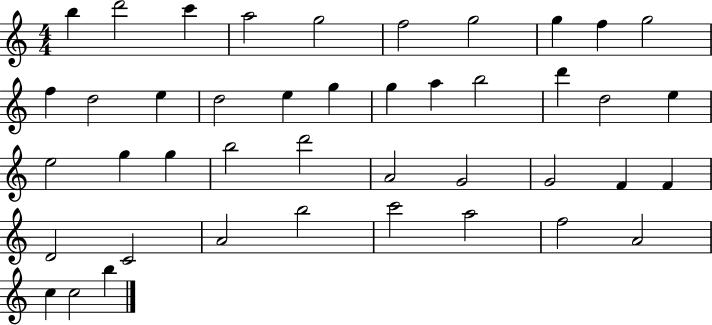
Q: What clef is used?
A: treble